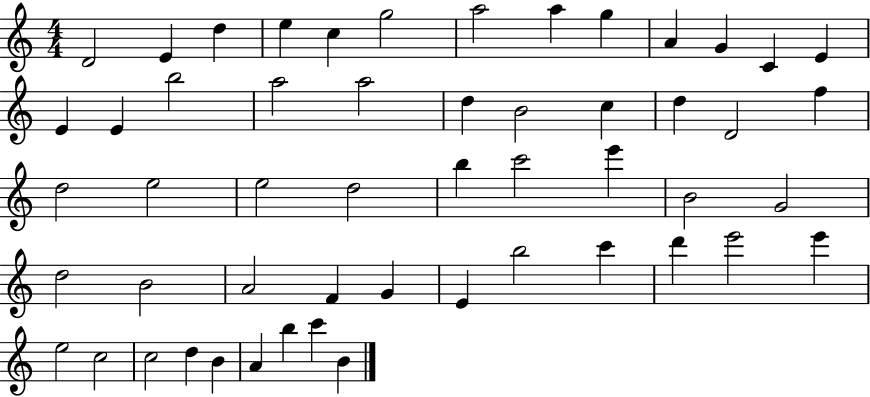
{
  \clef treble
  \numericTimeSignature
  \time 4/4
  \key c \major
  d'2 e'4 d''4 | e''4 c''4 g''2 | a''2 a''4 g''4 | a'4 g'4 c'4 e'4 | \break e'4 e'4 b''2 | a''2 a''2 | d''4 b'2 c''4 | d''4 d'2 f''4 | \break d''2 e''2 | e''2 d''2 | b''4 c'''2 e'''4 | b'2 g'2 | \break d''2 b'2 | a'2 f'4 g'4 | e'4 b''2 c'''4 | d'''4 e'''2 e'''4 | \break e''2 c''2 | c''2 d''4 b'4 | a'4 b''4 c'''4 b'4 | \bar "|."
}